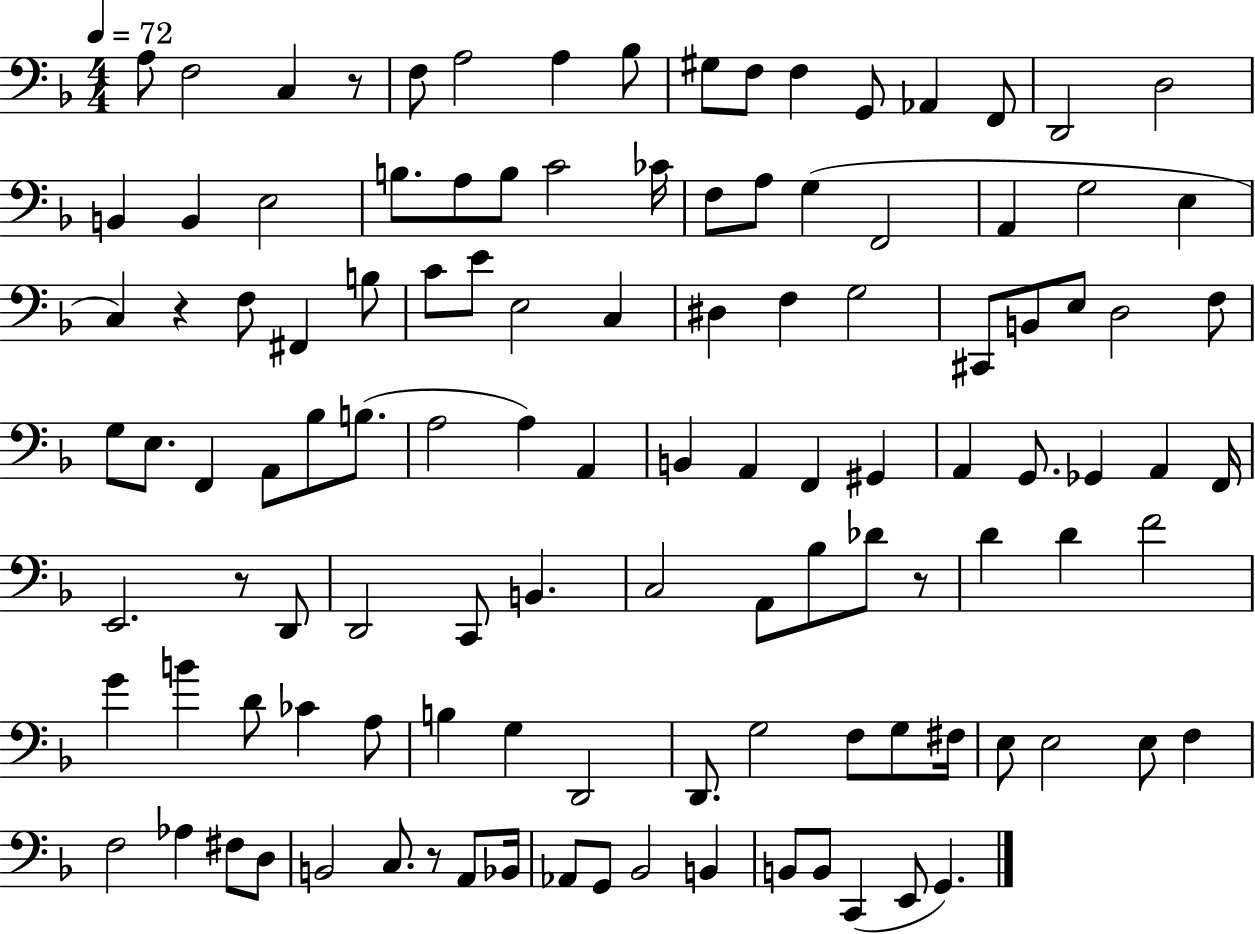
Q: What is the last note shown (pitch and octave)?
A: G2